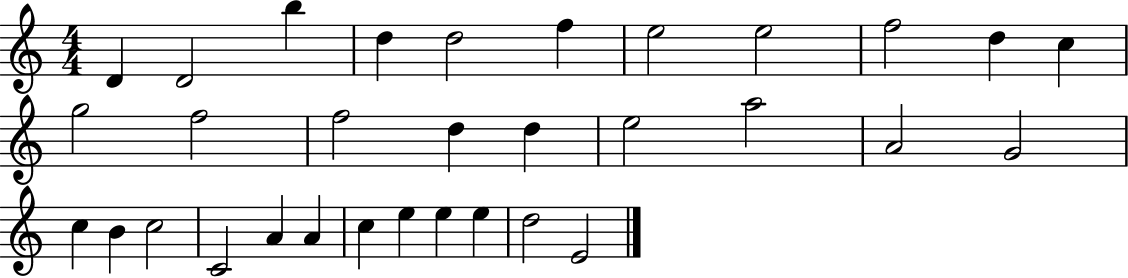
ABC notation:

X:1
T:
M:4/4
L:1/8
K:C
D2 D4 b2 | d2 d4 f2 | e4 e4 | f4 d2 c2 |
g4 f4 | f4 d2 d2 | e4 a4 | A4 G4 |
c2 B2 c4 | C4 A2 A2 | c2 e2 e2 e2 | d4 E4 |]